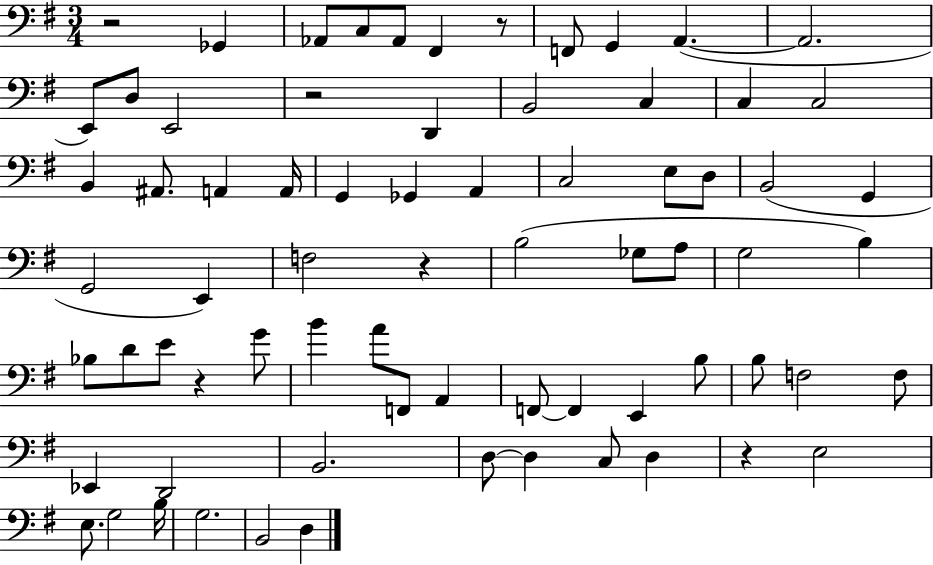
{
  \clef bass
  \numericTimeSignature
  \time 3/4
  \key g \major
  r2 ges,4 | aes,8 c8 aes,8 fis,4 r8 | f,8 g,4 a,4.~( | a,2. | \break e,8) d8 e,2 | r2 d,4 | b,2 c4 | c4 c2 | \break b,4 ais,8. a,4 a,16 | g,4 ges,4 a,4 | c2 e8 d8 | b,2( g,4 | \break g,2 e,4) | f2 r4 | b2( ges8 a8 | g2 b4) | \break bes8 d'8 e'8 r4 g'8 | b'4 a'8 f,8 a,4 | f,8~ f,4 e,4 b8 | b8 f2 f8 | \break ees,4 d,2 | b,2. | d8~ d4 c8 d4 | r4 e2 | \break e8. g2 b16 | g2. | b,2 d4 | \bar "|."
}